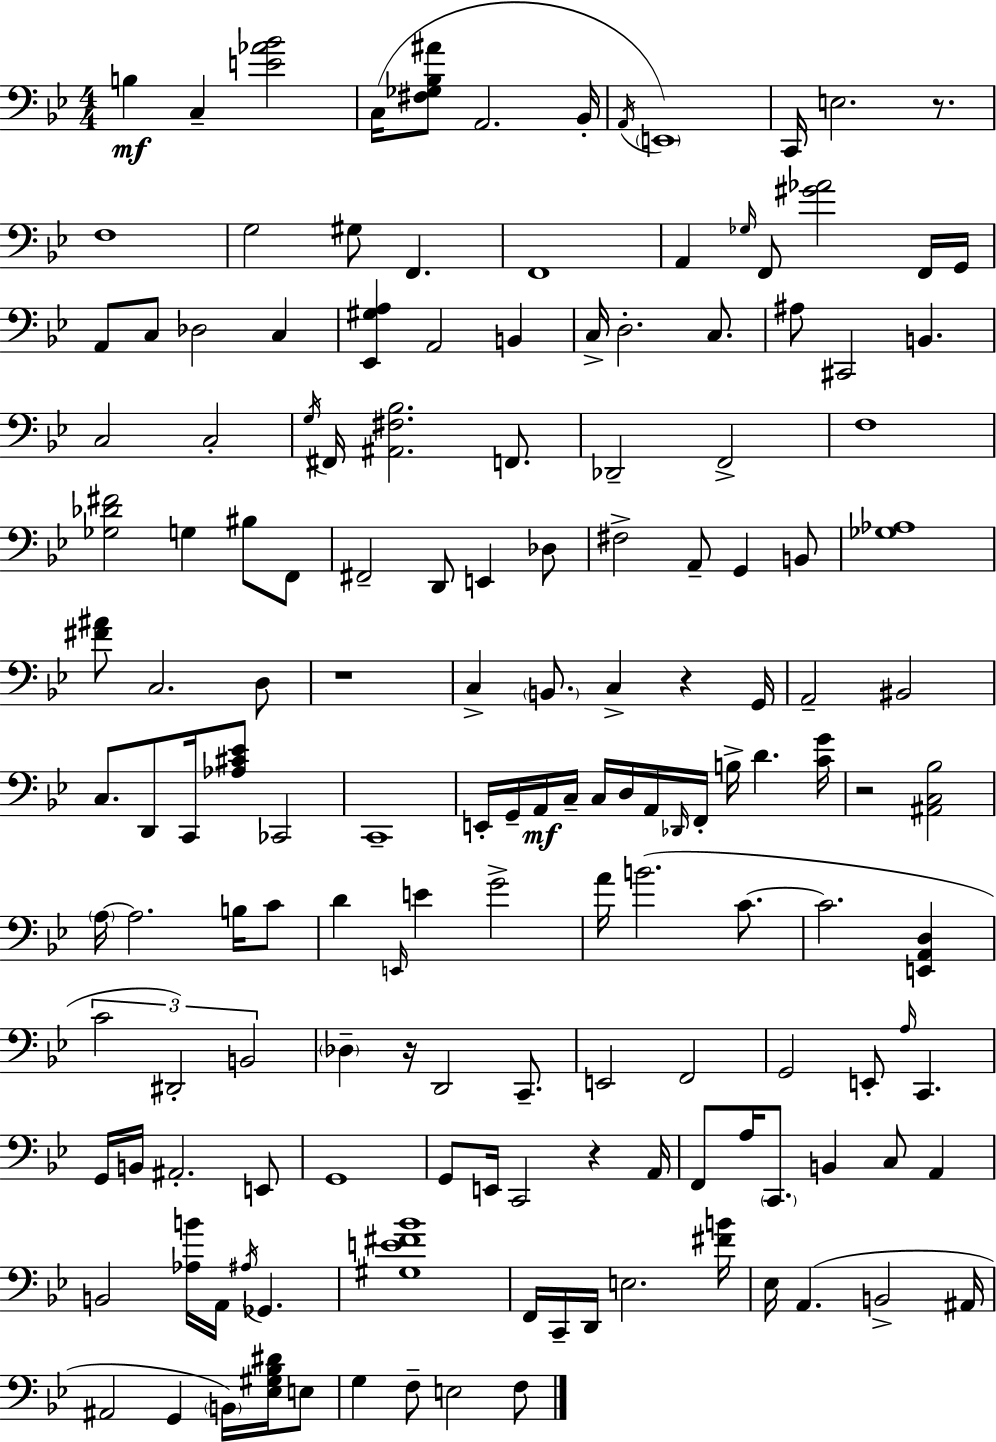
B3/q C3/q [E4,Ab4,Bb4]/h C3/s [F#3,Gb3,Bb3,A#4]/e A2/h. Bb2/s {A2/s} E2/w C2/s E3/h. R/e. F3/w G3/h G#3/e F2/q. F2/w A2/q {Gb3/s} F2/e [G#4,Ab4]/h F2/s G2/s A2/e C3/e Db3/h C3/q [Eb2,G#3,A3]/q A2/h B2/q C3/s D3/h. C3/e. A#3/e C#2/h B2/q. C3/h C3/h {G3/s} F#2/s [A#2,F#3,Bb3]/h. F2/e. Db2/h F2/h F3/w [Gb3,Db4,F#4]/h G3/q B#3/e F2/e F#2/h D2/e E2/q Db3/e F#3/h A2/e G2/q B2/e [Gb3,Ab3]/w [F#4,A#4]/e C3/h. D3/e R/w C3/q B2/e. C3/q R/q G2/s A2/h B#2/h C3/e. D2/e C2/s [Ab3,C#4,Eb4]/e Cb2/h C2/w E2/s G2/s A2/s C3/s C3/s D3/s A2/s {Db2/s} F2/s B3/s D4/q. [C4,G4]/s R/h [A#2,C3,Bb3]/h A3/s A3/h. B3/s C4/e D4/q {E2/s} E4/q G4/h A4/s B4/h. C4/e. C4/h. [E2,A2,D3]/q 3(C4/h D#2/h B2/h) Db3/q R/s D2/h C2/e. E2/h F2/h G2/h E2/e {A3/s} C2/q. G2/s B2/s A#2/h. E2/e G2/w G2/e E2/s C2/h R/q A2/s F2/e A3/s C2/e. B2/q C3/e A2/q B2/h [Ab3,B4]/s A2/s {A#3/s} Gb2/q. [G#3,E4,F#4,Bb4]/w F2/s C2/s D2/s E3/h. [F#4,B4]/s Eb3/s A2/q. B2/h A#2/s A#2/h G2/q B2/s [Eb3,G#3,Bb3,D#4]/s E3/e G3/q F3/e E3/h F3/e